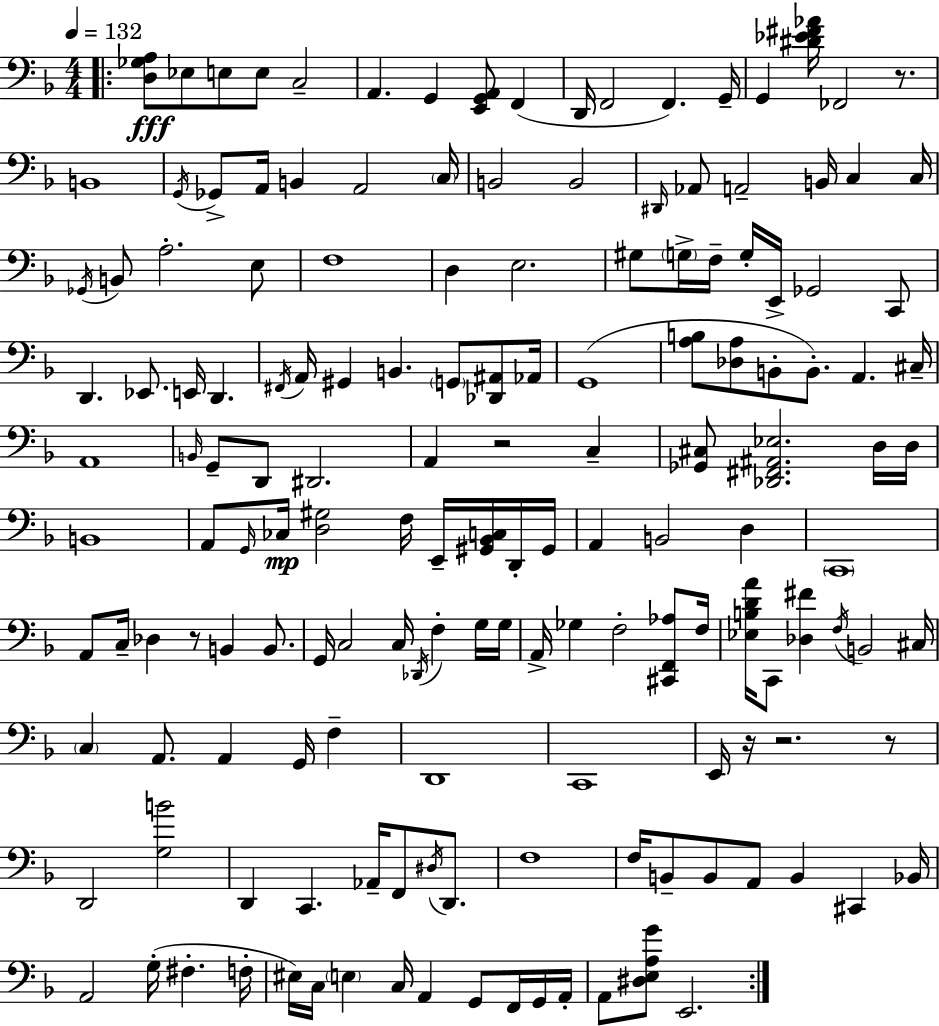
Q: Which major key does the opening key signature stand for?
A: F major